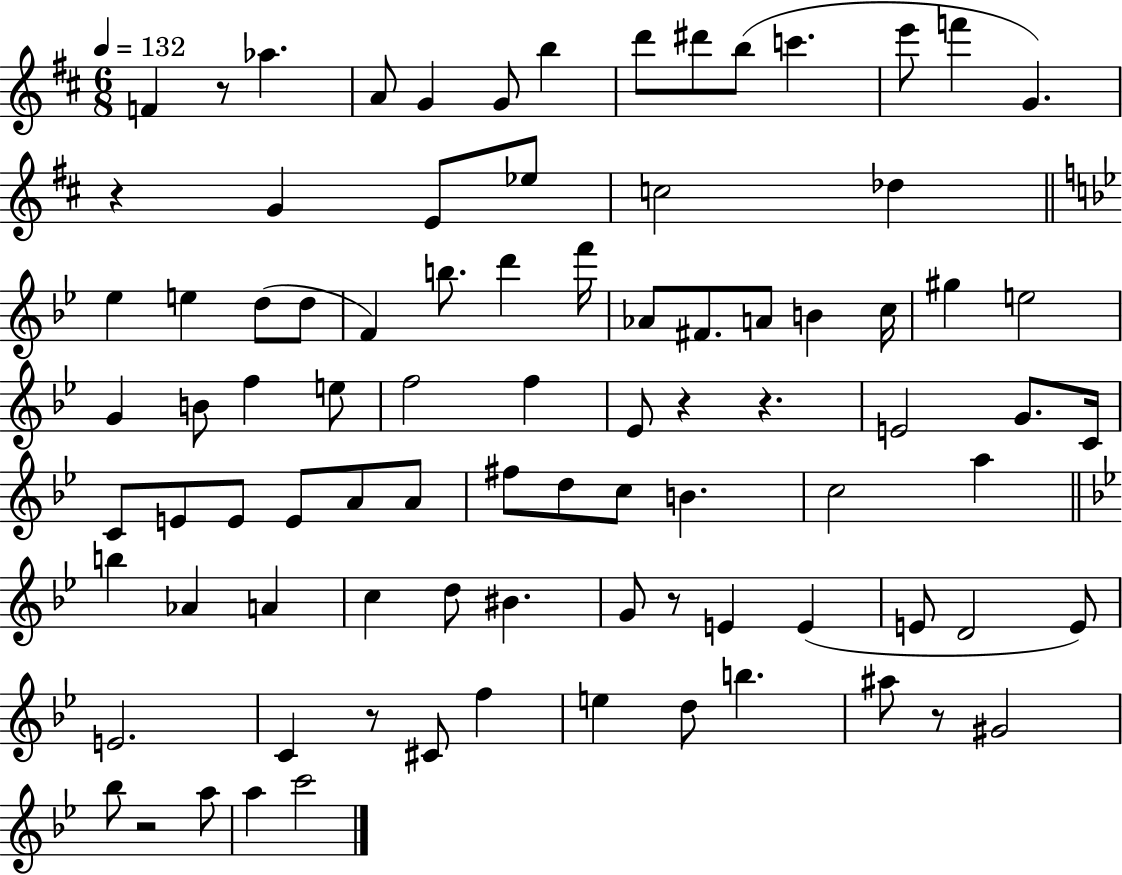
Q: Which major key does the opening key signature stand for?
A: D major